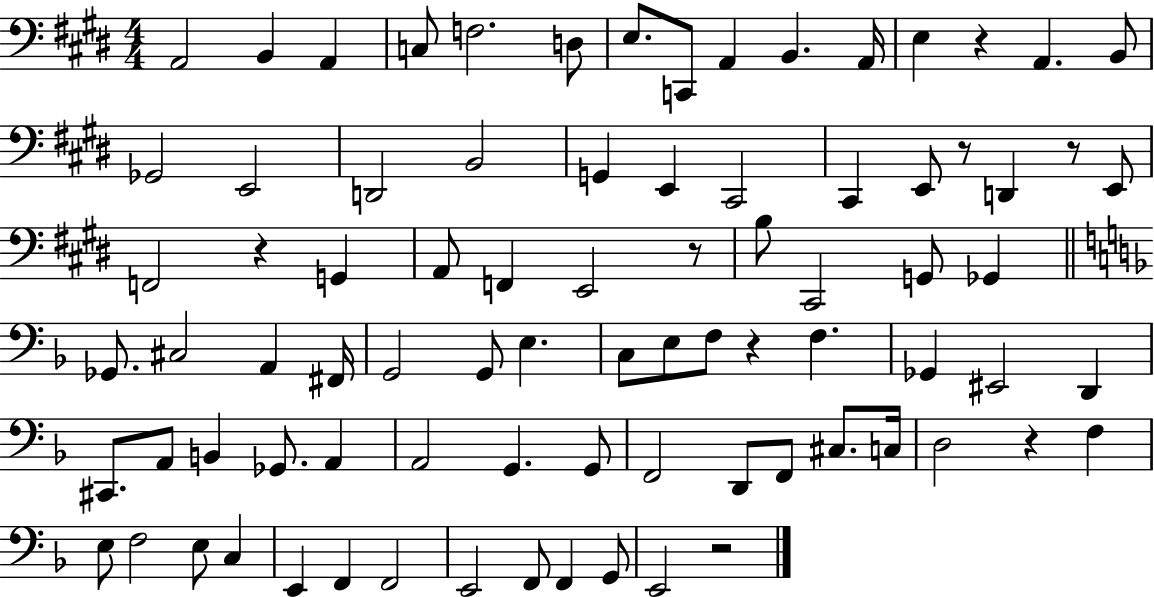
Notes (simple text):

A2/h B2/q A2/q C3/e F3/h. D3/e E3/e. C2/e A2/q B2/q. A2/s E3/q R/q A2/q. B2/e Gb2/h E2/h D2/h B2/h G2/q E2/q C#2/h C#2/q E2/e R/e D2/q R/e E2/e F2/h R/q G2/q A2/e F2/q E2/h R/e B3/e C#2/h G2/e Gb2/q Gb2/e. C#3/h A2/q F#2/s G2/h G2/e E3/q. C3/e E3/e F3/e R/q F3/q. Gb2/q E#2/h D2/q C#2/e. A2/e B2/q Gb2/e. A2/q A2/h G2/q. G2/e F2/h D2/e F2/e C#3/e. C3/s D3/h R/q F3/q E3/e F3/h E3/e C3/q E2/q F2/q F2/h E2/h F2/e F2/q G2/e E2/h R/h